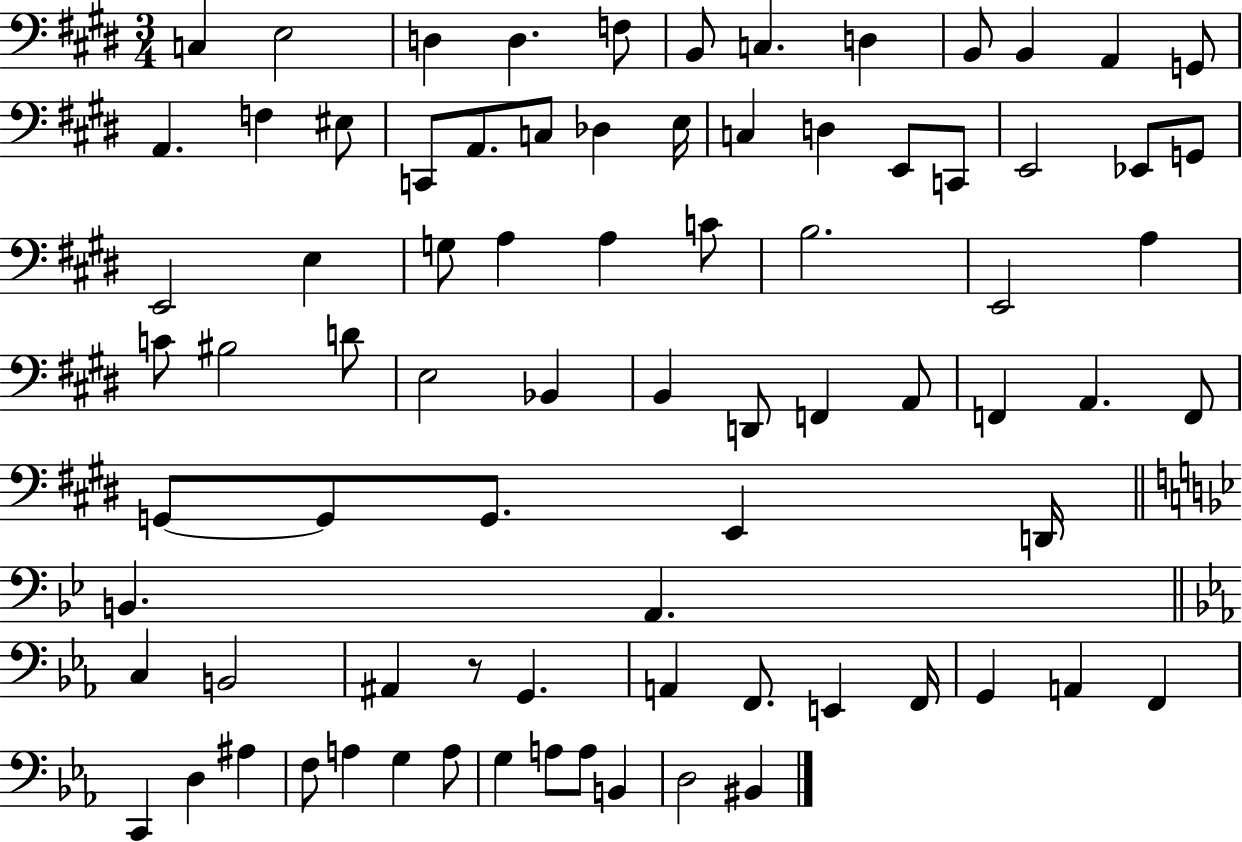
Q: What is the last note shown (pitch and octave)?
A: B#2